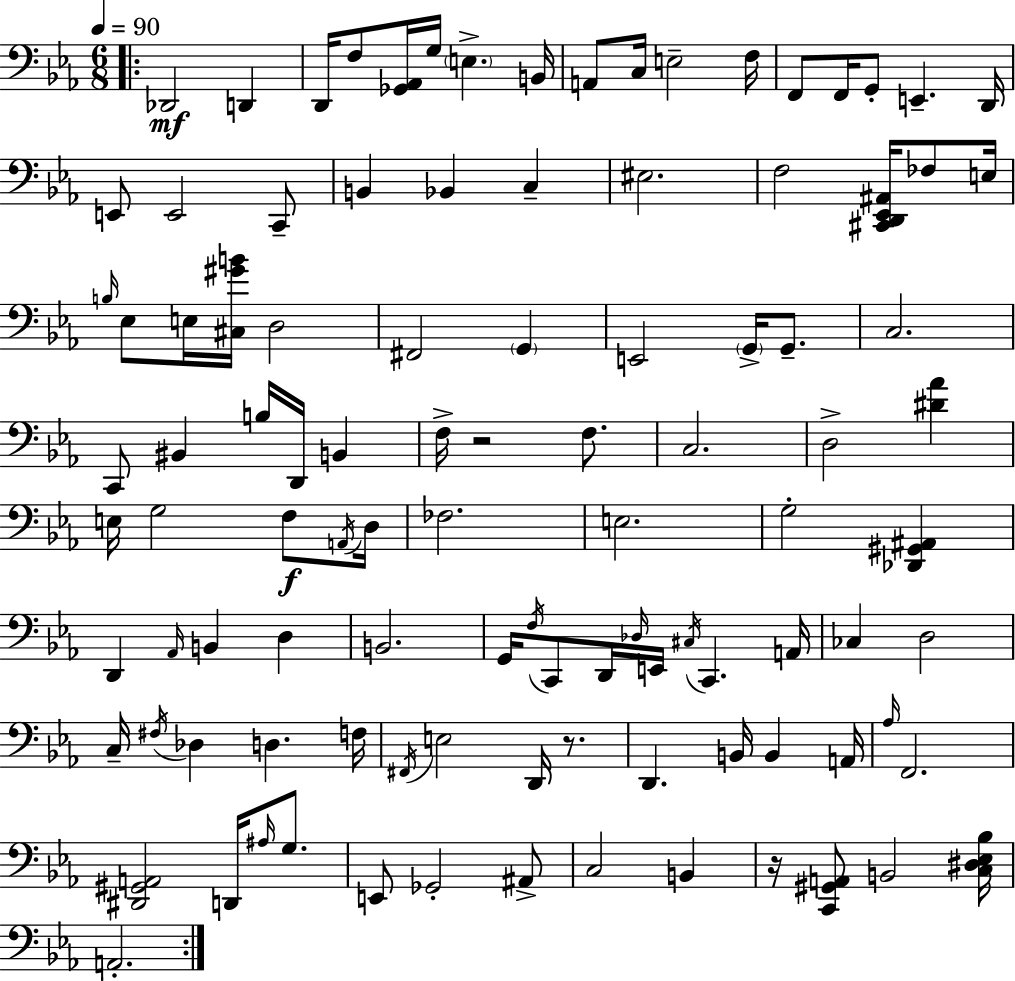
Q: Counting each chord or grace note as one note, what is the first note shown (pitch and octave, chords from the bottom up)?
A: Db2